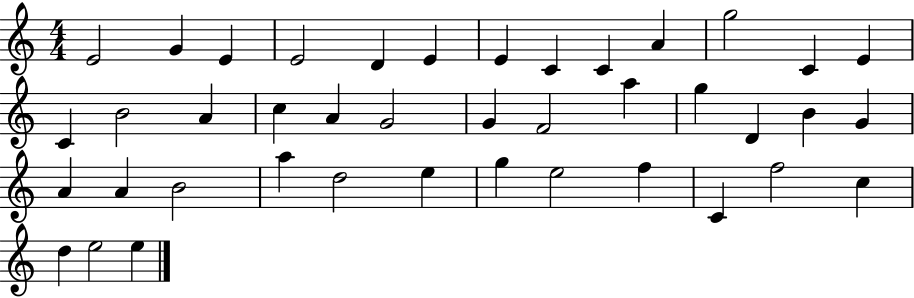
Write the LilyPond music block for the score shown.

{
  \clef treble
  \numericTimeSignature
  \time 4/4
  \key c \major
  e'2 g'4 e'4 | e'2 d'4 e'4 | e'4 c'4 c'4 a'4 | g''2 c'4 e'4 | \break c'4 b'2 a'4 | c''4 a'4 g'2 | g'4 f'2 a''4 | g''4 d'4 b'4 g'4 | \break a'4 a'4 b'2 | a''4 d''2 e''4 | g''4 e''2 f''4 | c'4 f''2 c''4 | \break d''4 e''2 e''4 | \bar "|."
}